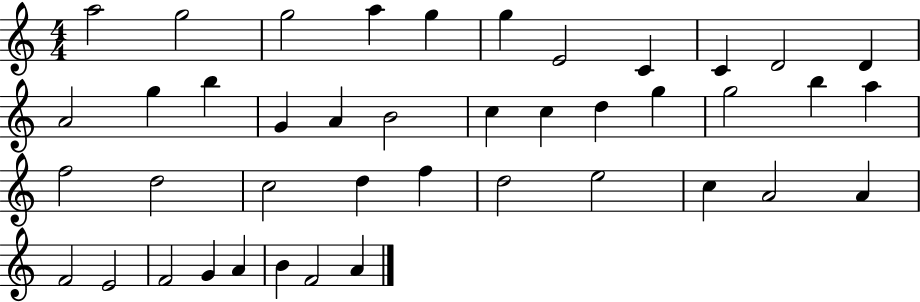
{
  \clef treble
  \numericTimeSignature
  \time 4/4
  \key c \major
  a''2 g''2 | g''2 a''4 g''4 | g''4 e'2 c'4 | c'4 d'2 d'4 | \break a'2 g''4 b''4 | g'4 a'4 b'2 | c''4 c''4 d''4 g''4 | g''2 b''4 a''4 | \break f''2 d''2 | c''2 d''4 f''4 | d''2 e''2 | c''4 a'2 a'4 | \break f'2 e'2 | f'2 g'4 a'4 | b'4 f'2 a'4 | \bar "|."
}